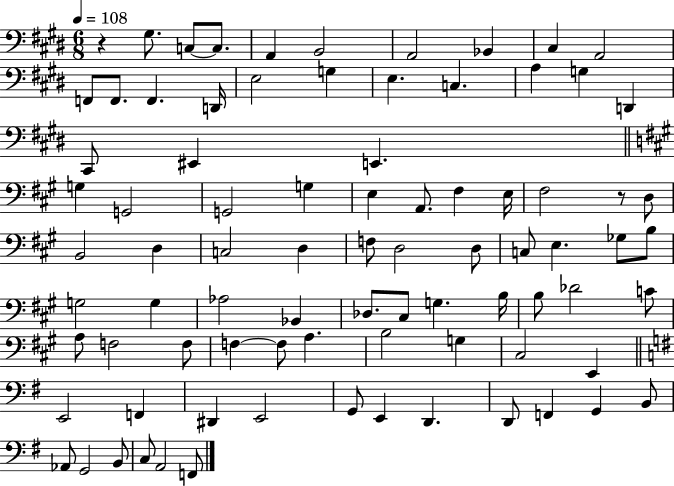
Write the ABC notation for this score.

X:1
T:
M:6/8
L:1/8
Q:1/4=108
K:E clef=bass
z2 G,3/2 =C,- =C,3/2 | A,,2 B,,4 | A,,4 _B,,2 | C,2 A,,4 |
=F,, =F,,3/2 =F,,3 =D,,/2 | E,4 =G,2 | E,3 =C,3 | A,2 =G,2 =D,,2 |
C,, ^E,,2 =E,,3 ||
K:A clef=bass
=G,2 =G,,4 | =G,,4 =G,2 | E,2 A,,3/2 F,2 E,/2 | F,4 z D, |
B,,4 D,2 | =C,4 D,2 | =F, D,4 D, | =C, E,3 _G, B, |
=G,4 =G,2 | _A,4 _B,,2 | _D,3/2 C, =G,3 B,/2 | B, _D4 =C |
A, =F,4 =F, | =F,2- =F, A,3 | B,4 =G,2 | C,4 E,,2 ||
K:G clef=bass
E,,4 =F,,2 | ^D,,2 E,,4 | G,, E,,2 D,,3 | D,, =F,,2 G,,2 B,, |
_A,, G,,4 B,, | C, A,,4 =F,, |]